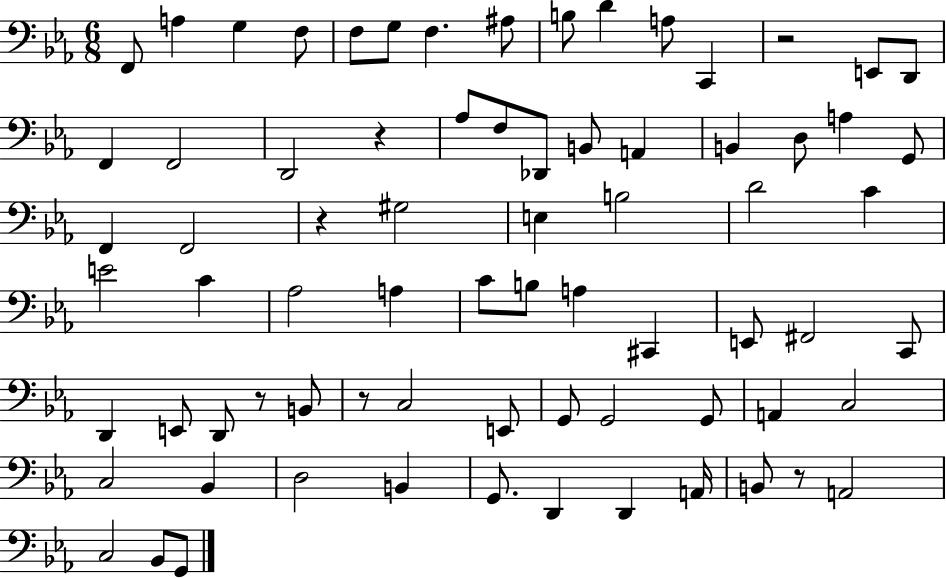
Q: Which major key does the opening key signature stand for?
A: Eb major